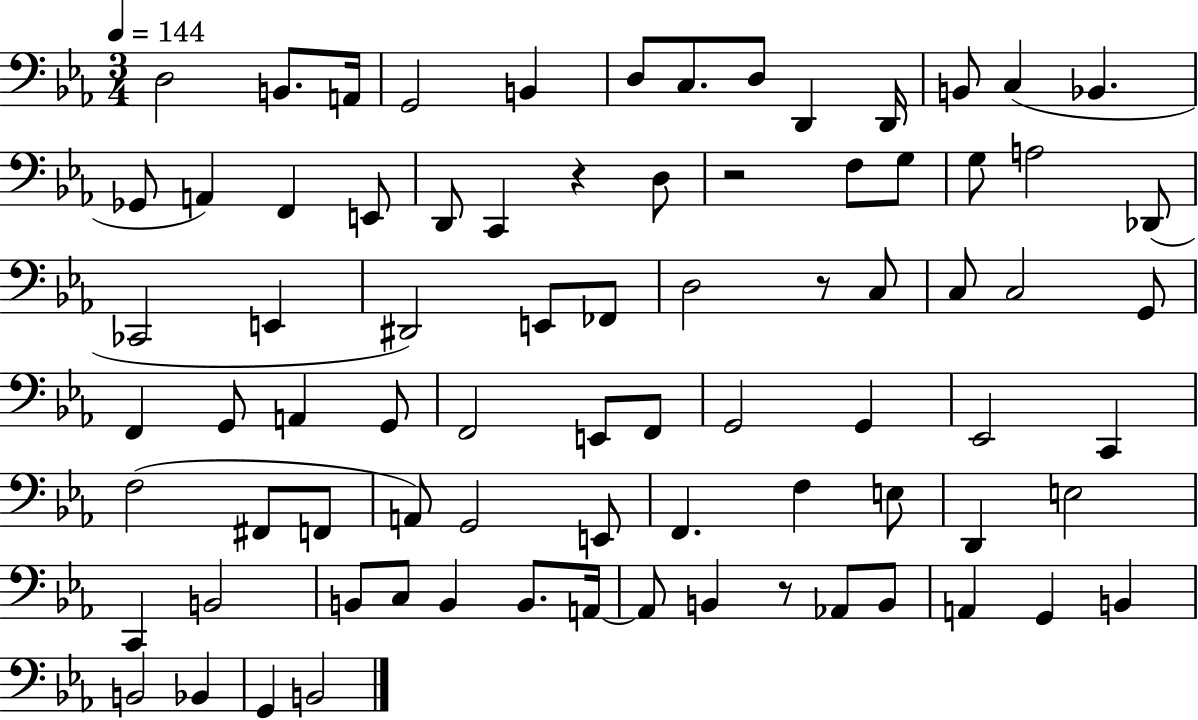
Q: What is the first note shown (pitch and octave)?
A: D3